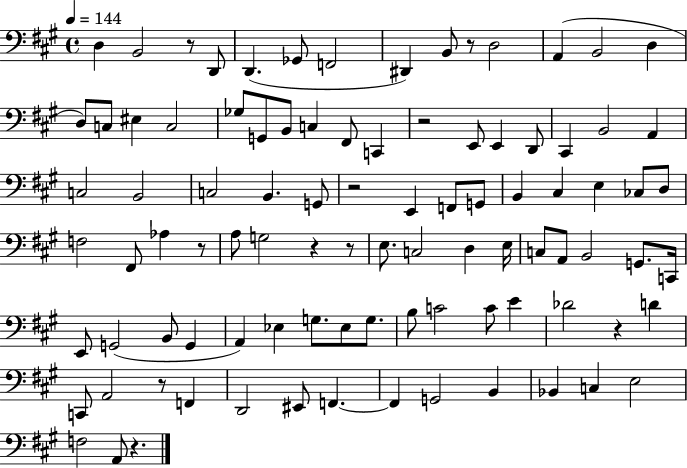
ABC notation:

X:1
T:
M:C
L:1/8
Q:1/4=144
K:A clef=bass
D,2 B,,4 z D,, | (D,,3 _G,, =F,,4 | ^D,,2) B,, z =D,4 | (A,,2 B,,4 D,2 |
D,) =C, ^E,2 =C,4 | _G, =G,, B,, =C,2 F,, =C,,2 | z4 E,, E,,2 D,, | C,,2 B,,4 A,,2 |
=C,4 B,,4 | =C,4 B,,3 =G,, | z4 E,,2 =F,, =G,, | B,,2 C,2 E,2 _C, D, |
=F,4 ^F,, _A,2 z | A, =G,4 z2 z | E,3/2 =C,4 D,2 E,/2 | =C, A,, B,,4 =G,,3/2 =C,,/2 |
E,, (=G,,4 B,, =G,,2 | A,,2) _E,2 =G,3/2 _E, =G,3/2 | B, =C4 =C E2 | _D4 z2 =D2 |
=C,, A,,4 z =F,,2 | D,,4 ^E,, =F,,3- | =F,,2 =G,,4 B,,2 | _B,,2 =C,2 E,4 |
=F,4 A,, z3 |]